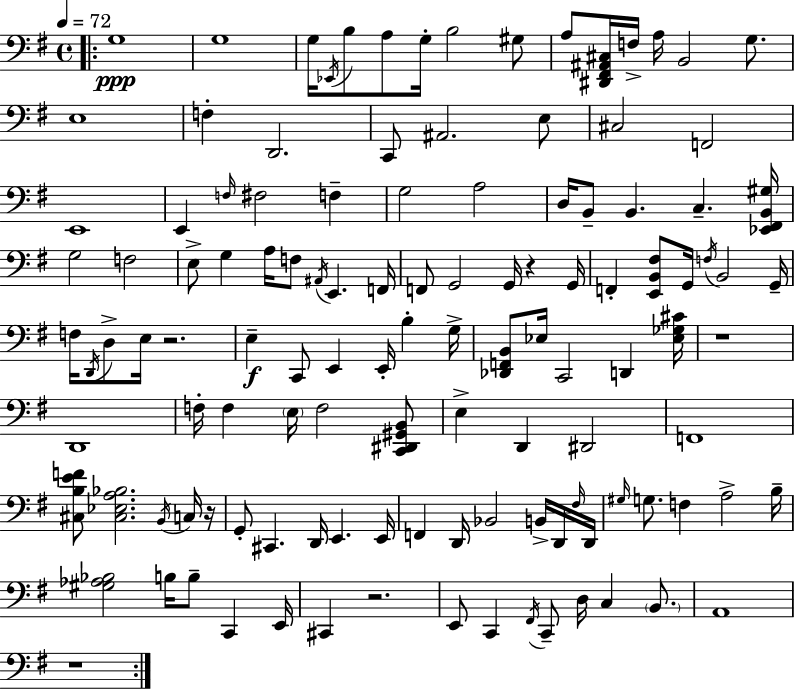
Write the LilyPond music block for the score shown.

{
  \clef bass
  \time 4/4
  \defaultTimeSignature
  \key g \major
  \tempo 4 = 72
  \repeat volta 2 { \bar ".|:" g1\ppp | g1 | g16 \acciaccatura { ees,16 } b8 a8 g16-. b2 gis8 | a8 <dis, fis, ais, cis>16 f16-> a16 b,2 g8. | \break e1 | f4-. d,2. | c,8 ais,2. e8 | cis2 f,2 | \break e,1 | e,4 \grace { f16 } fis2 f4-- | g2 a2 | d16 b,8-- b,4. c4.-- <ees, fis, b, gis>16 | \break g2 f2 | e8-> g4 a16 f8 \acciaccatura { ais,16 } e,4. f,16 | f,8 g,2 g,16 r4 g,16 | f,4-. <e, b, fis>8 g,16 \acciaccatura { f16 } b,2 g,16-- | \break f16 \acciaccatura { d,16 } d8-> e16 r2. | e4--\f c,8 e,4 e,16-. b4-. g16-> | <des, f, b,>8 ees16 c,2 d,4 <ees ges cis'>16 | r1 | \break d,1 | f16-. f4 \parenthesize e16 f2 <c, dis, gis, b,>8 | e4-> d,4 dis,2 | f,1 | \break <cis b e' f'>8 <cis ees a bes>2. \acciaccatura { b,16 } c16 r16 | g,8-. cis,4. d,16 e,4. e,16 | f,4 d,16 bes,2 b,16-> d,16 \grace { fis16 } d,16 | \grace { gis16 } g8. f4 a2-> b16-- | \break <gis aes bes>2 b16 b8-- c,4 e,16 | cis,4 r2. | e,8 c,4 \acciaccatura { fis,16 } c,8-- d16 c4 \parenthesize b,8. | a,1 | \break r1 | }
}